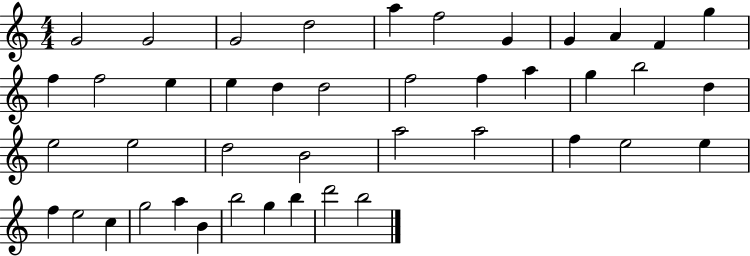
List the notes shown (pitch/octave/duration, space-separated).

G4/h G4/h G4/h D5/h A5/q F5/h G4/q G4/q A4/q F4/q G5/q F5/q F5/h E5/q E5/q D5/q D5/h F5/h F5/q A5/q G5/q B5/h D5/q E5/h E5/h D5/h B4/h A5/h A5/h F5/q E5/h E5/q F5/q E5/h C5/q G5/h A5/q B4/q B5/h G5/q B5/q D6/h B5/h